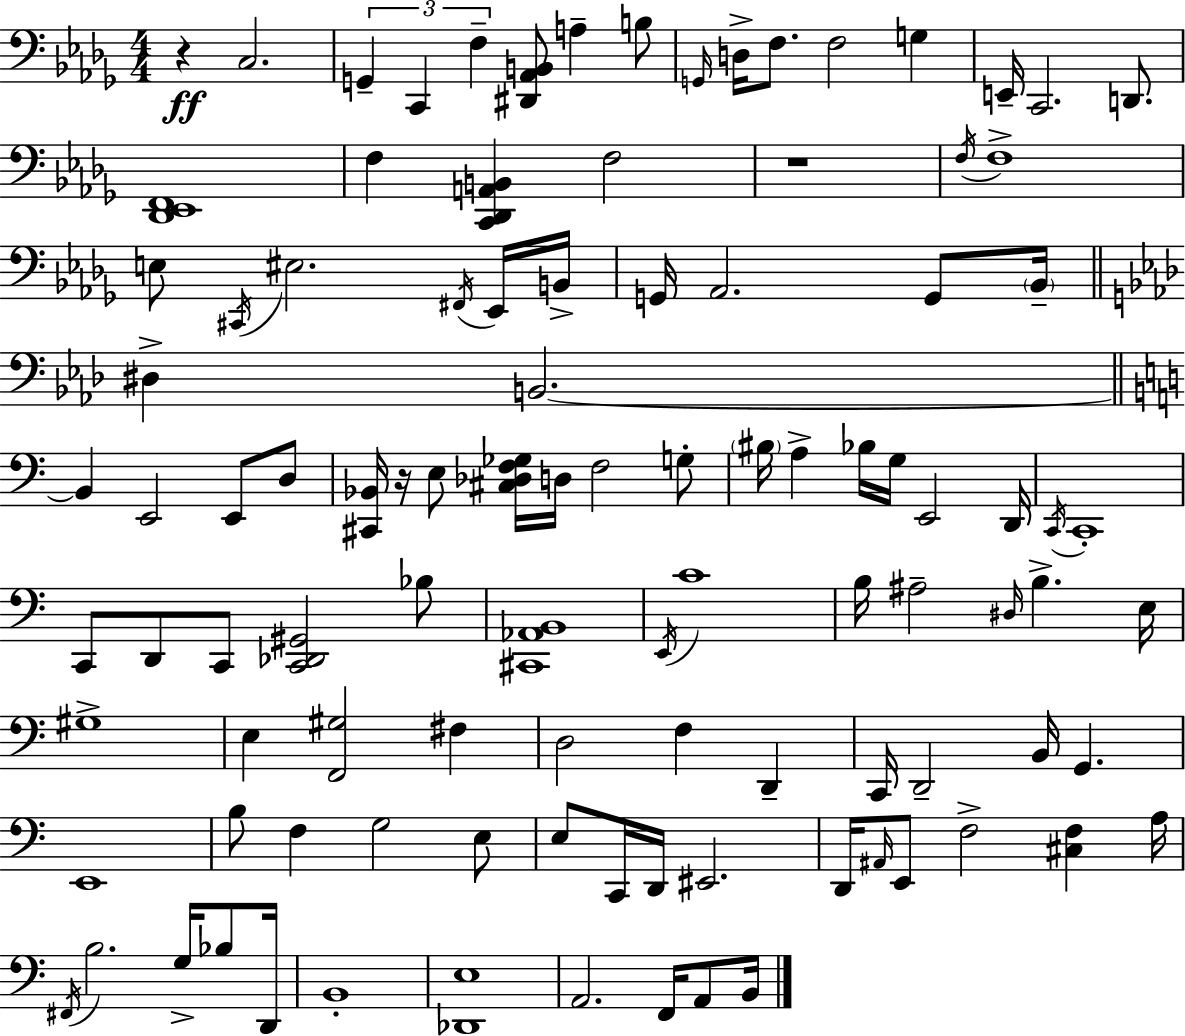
{
  \clef bass
  \numericTimeSignature
  \time 4/4
  \key bes \minor
  r4\ff c2. | \tuplet 3/2 { g,4-- c,4 f4-- } <dis, aes, b,>8 a4-- b8 | \grace { g,16 } d16-> f8. f2 g4 | e,16-- c,2. d,8. | \break <des, ees, f,>1 | f4 <c, des, a, b,>4 f2 | r1 | \acciaccatura { f16 } f1-> | \break e8 \acciaccatura { cis,16 } eis2. \acciaccatura { fis,16 } ees,16 b,16-> | g,16 aes,2. g,8 \parenthesize bes,16-- | \bar "||" \break \key aes \major dis4-> b,2.~ | \bar "||" \break \key c \major b,4 e,2 e,8 d8 | <cis, bes,>16 r16 e8 <cis des f ges>16 d16 f2 g8-. | \parenthesize bis16 a4-> bes16 g16 e,2 d,16 | \acciaccatura { c,16 } c,1-. | \break c,8 d,8 c,8 <c, des, gis,>2 bes8 | <cis, aes, b,>1 | \acciaccatura { e,16 } c'1 | b16 ais2-- \grace { dis16 } b4.-> e16 | \break gis1-> | e4 <f, gis>2 fis4 | d2 f4 d,4-- | c,16 d,2-- b,16 g,4. | \break e,1 | b8 f4 g2 e8 | e8 c,16 d,16 eis,2. | d,16 \grace { ais,16 } e,8 f2-> <cis f>4 a16 | \break \acciaccatura { fis,16 } b2. g16-> bes8 d,16 | b,1-. | <des, e>1 | a,2. f,16 a,8 b,16 | \break \bar "|."
}